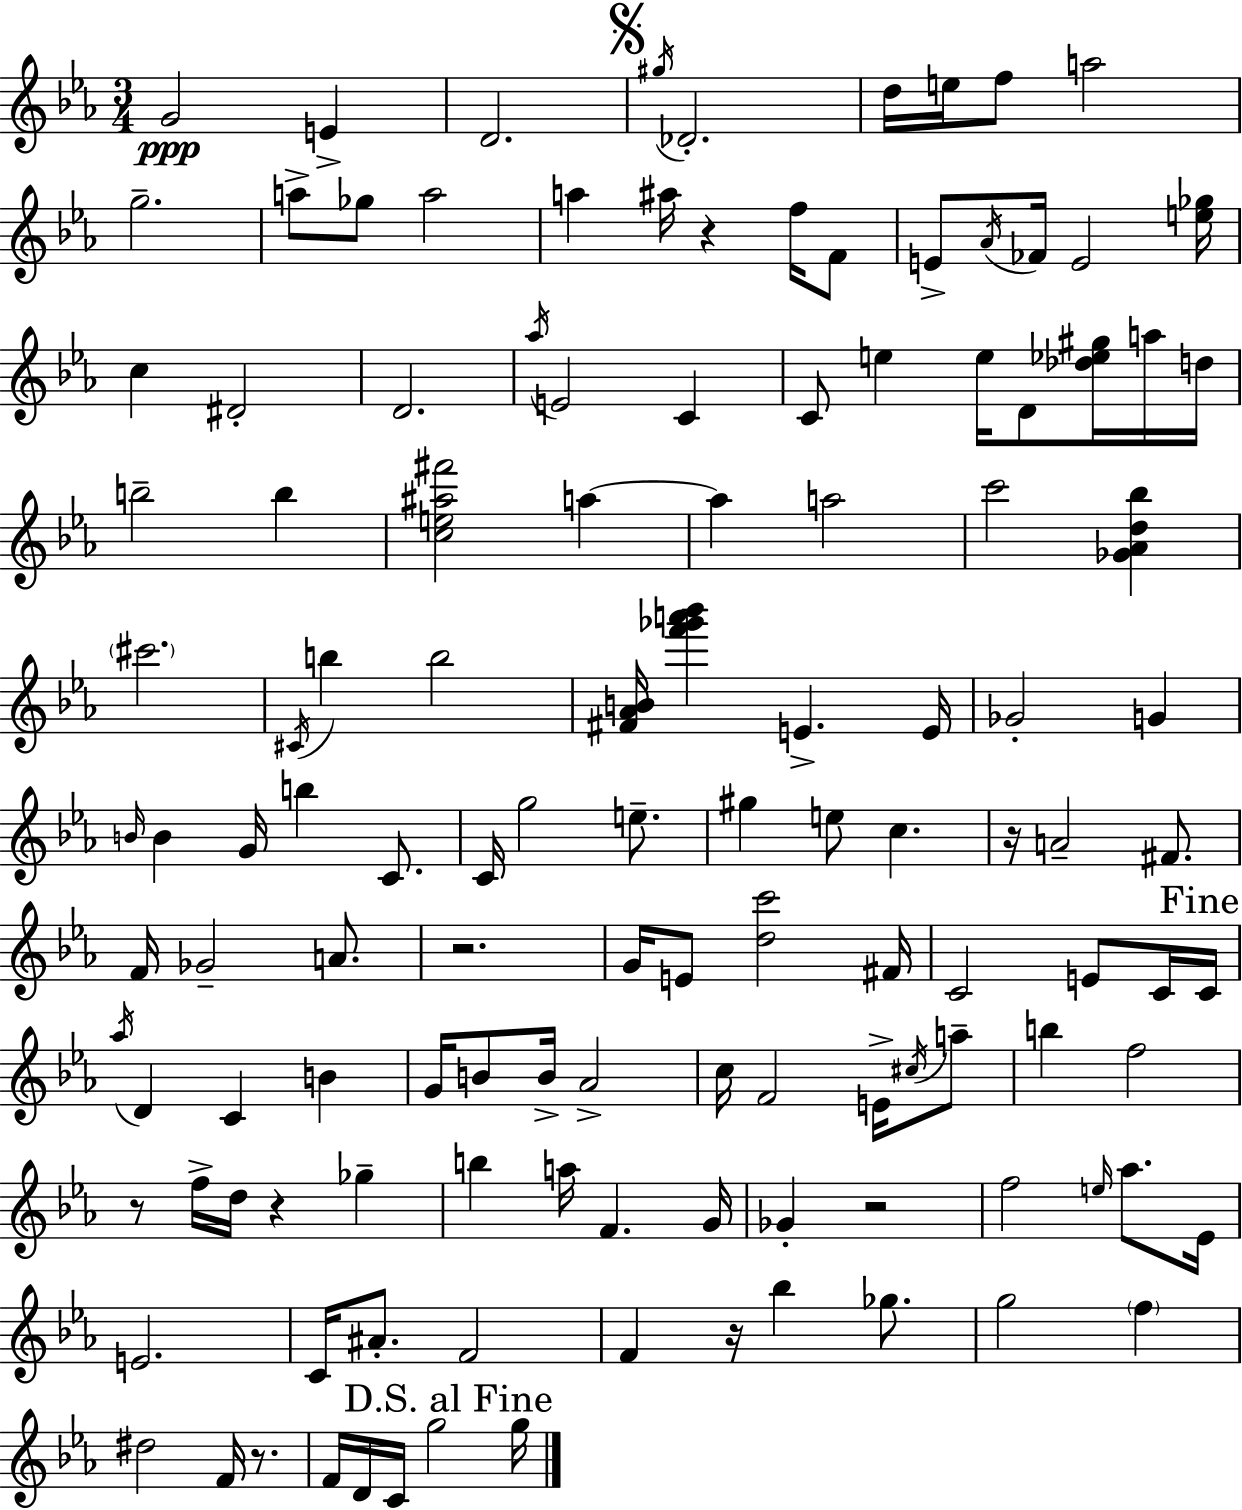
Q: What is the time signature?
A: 3/4